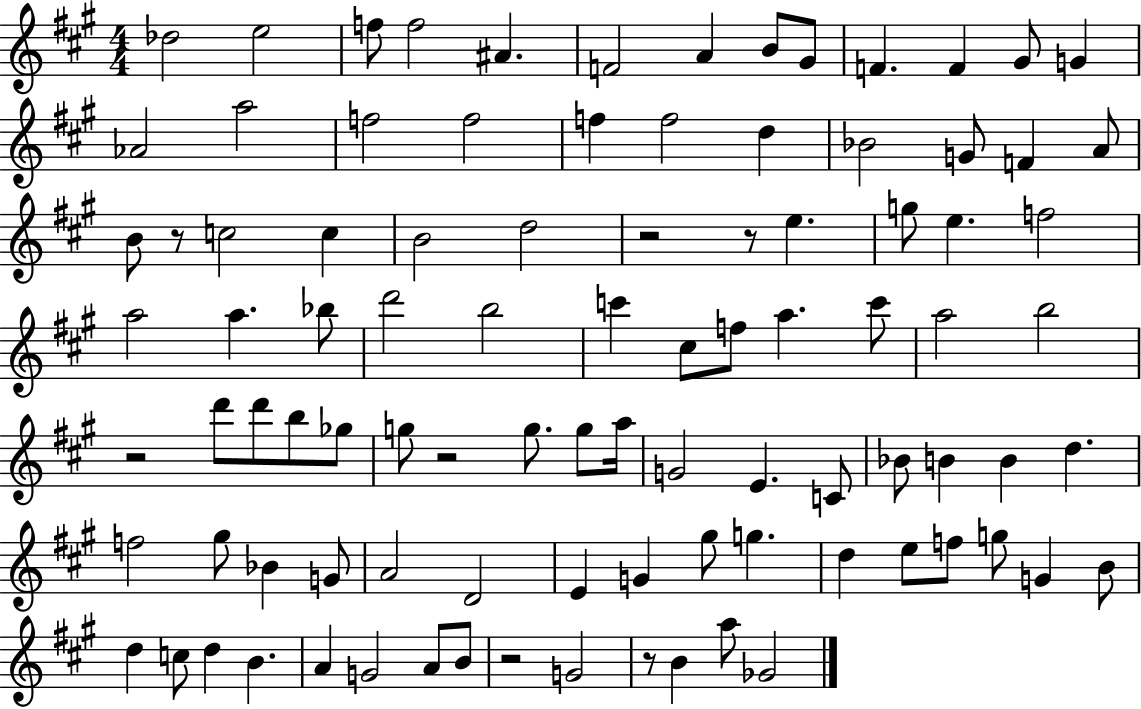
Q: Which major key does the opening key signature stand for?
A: A major